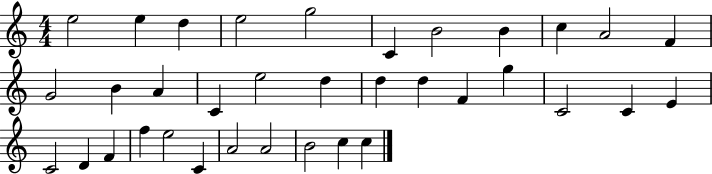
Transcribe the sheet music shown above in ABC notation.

X:1
T:
M:4/4
L:1/8
K:C
e4 e2 d2 | e4 g4 | C2 B4 B2 | c2 A4 F2 |
G4 B2 A2 | C2 e4 d2 | d2 d2 F2 g2 | C4 C2 E2 |
C4 D2 F2 | f2 e4 C2 | A4 A4 | B4 c2 c2 |]